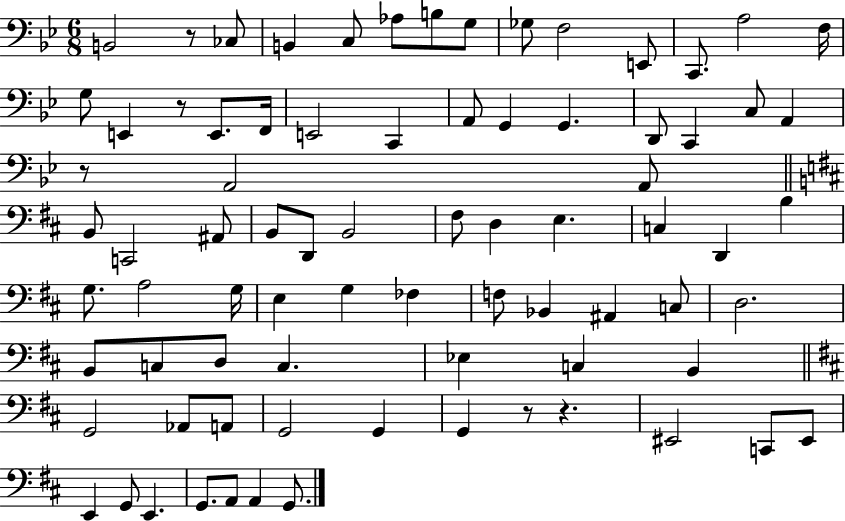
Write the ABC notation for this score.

X:1
T:
M:6/8
L:1/8
K:Bb clef=bass
=B,,4 z _C, | =B,,2 C, _A, =B, G, | _G, F,4 =E,, | C,,3/2 A,4 F,/2 |
G, =E,,2 z =E,,3/2 F,,/2 | =E,,4 C,,2 | A,, G,,2 G,,3 | D,, C,,2 C, A,,2 |
z A,,4 A,, ||
K:Bm clef=bass
B,, =C,,4 ^A,, | B,, D,, B,,4 | F, D,2 E,3 | =C,2 D,,2 B,2 |
G,3/2 A,4 G,/2 | E,2 G,2 _F,2 | =F, _B,,2 ^A,,2 =C, | D,6 |
B,, =C, D, =C,3 | _E,2 =C,2 B,,2 ||
K:D clef=bass
G,,4 _A,, =A,, | G,,4 G,,2 | G,,2 z z3 | ^E,,4 =C,, ^E,, |
E,,2 G,, E,,3 | G,,3/2 A,, A,,2 G,,3/2 |]